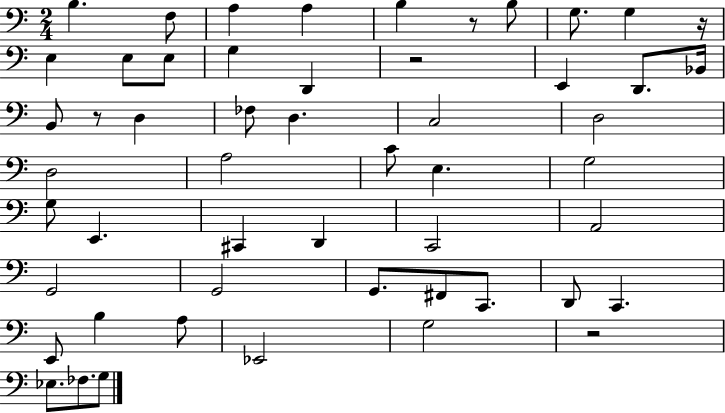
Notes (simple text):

B3/q. F3/e A3/q A3/q B3/q R/e B3/e G3/e. G3/q R/s E3/q E3/e E3/e G3/q D2/q R/h E2/q D2/e. Bb2/s B2/e R/e D3/q Fb3/e D3/q. C3/h D3/h D3/h A3/h C4/e E3/q. G3/h G3/e E2/q. C#2/q D2/q C2/h A2/h G2/h G2/h G2/e. F#2/e C2/e. D2/e C2/q. E2/e B3/q A3/e Eb2/h G3/h R/h Eb3/e. Fb3/e. G3/e